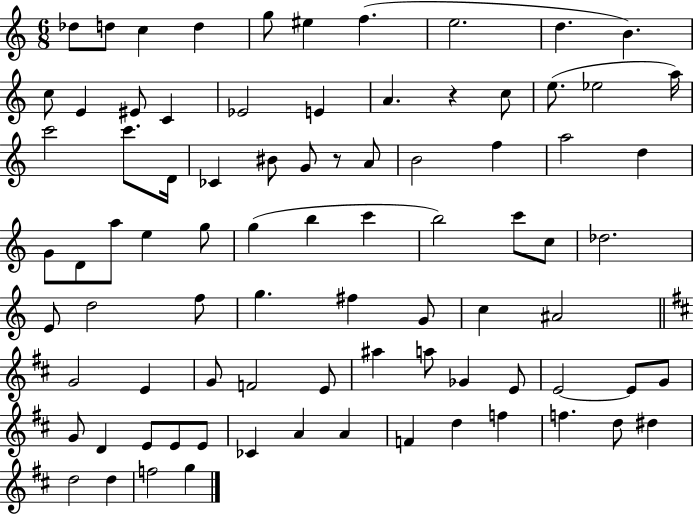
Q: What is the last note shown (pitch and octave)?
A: G5